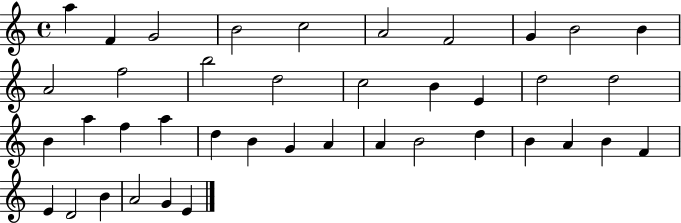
A5/q F4/q G4/h B4/h C5/h A4/h F4/h G4/q B4/h B4/q A4/h F5/h B5/h D5/h C5/h B4/q E4/q D5/h D5/h B4/q A5/q F5/q A5/q D5/q B4/q G4/q A4/q A4/q B4/h D5/q B4/q A4/q B4/q F4/q E4/q D4/h B4/q A4/h G4/q E4/q